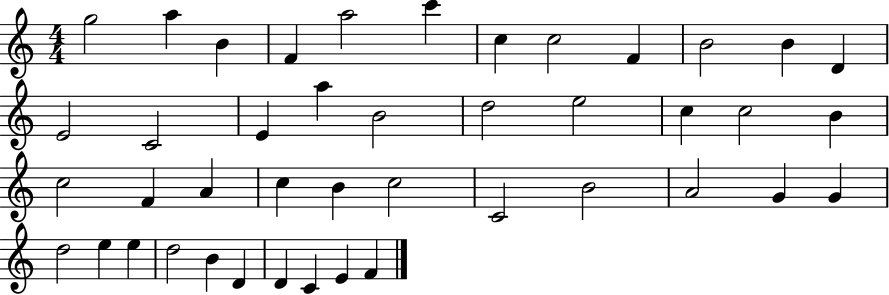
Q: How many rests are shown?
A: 0